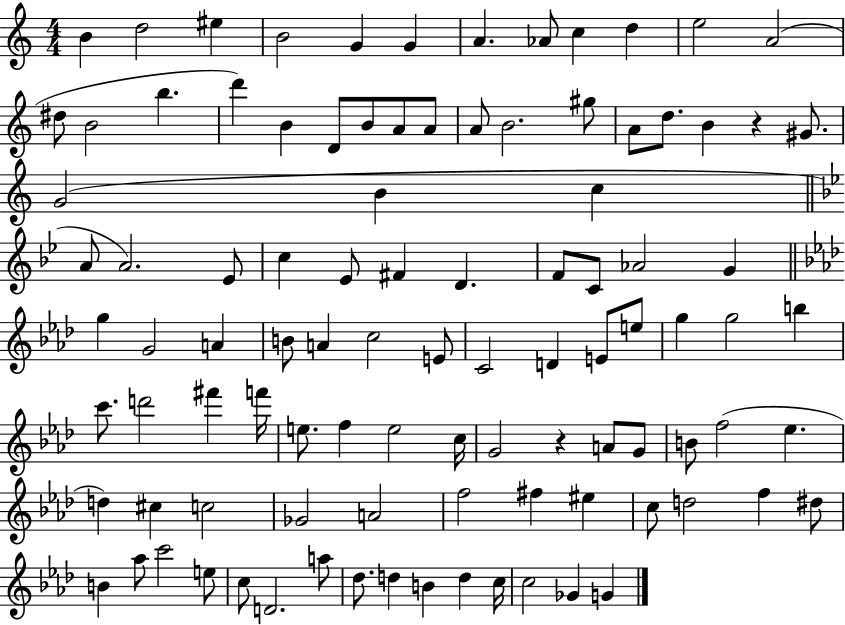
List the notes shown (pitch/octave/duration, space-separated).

B4/q D5/h E#5/q B4/h G4/q G4/q A4/q. Ab4/e C5/q D5/q E5/h A4/h D#5/e B4/h B5/q. D6/q B4/q D4/e B4/e A4/e A4/e A4/e B4/h. G#5/e A4/e D5/e. B4/q R/q G#4/e. G4/h B4/q C5/q A4/e A4/h. Eb4/e C5/q Eb4/e F#4/q D4/q. F4/e C4/e Ab4/h G4/q G5/q G4/h A4/q B4/e A4/q C5/h E4/e C4/h D4/q E4/e E5/e G5/q G5/h B5/q C6/e. D6/h F#6/q F6/s E5/e. F5/q E5/h C5/s G4/h R/q A4/e G4/e B4/e F5/h Eb5/q. D5/q C#5/q C5/h Gb4/h A4/h F5/h F#5/q E#5/q C5/e D5/h F5/q D#5/e B4/q Ab5/e C6/h E5/e C5/e D4/h. A5/e Db5/e. D5/q B4/q D5/q C5/s C5/h Gb4/q G4/q